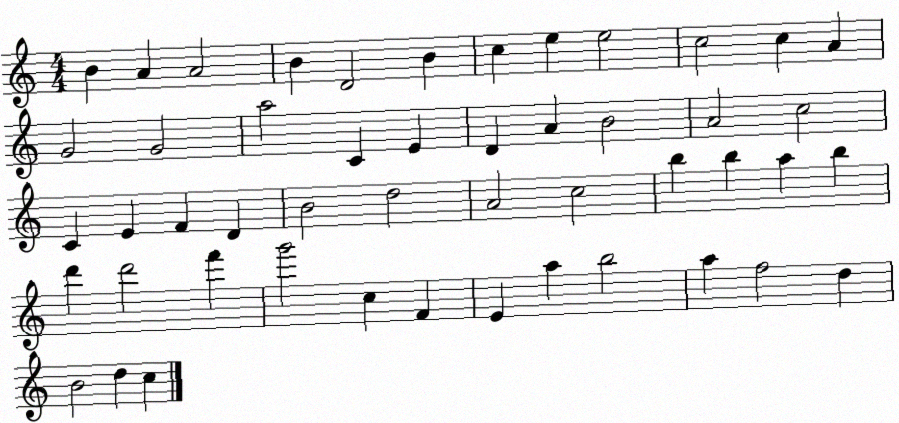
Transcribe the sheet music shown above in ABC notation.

X:1
T:
M:4/4
L:1/8
K:C
B2 A2 A4 | B2 D4 B2 | c2 e2 e4 | c4 c2 A2 |
G4 G4 | a4 C2 E2 | D2 A2 B4 | A4 c4 |
C2 E2 F2 D2 | B4 d4 | A4 c4 | b2 b2 a2 b2 |
d'2 d'4 f'2 | g'4 c2 F2 | E2 a2 b4 | a2 f4 d2 |
B4 d2 c2 |]